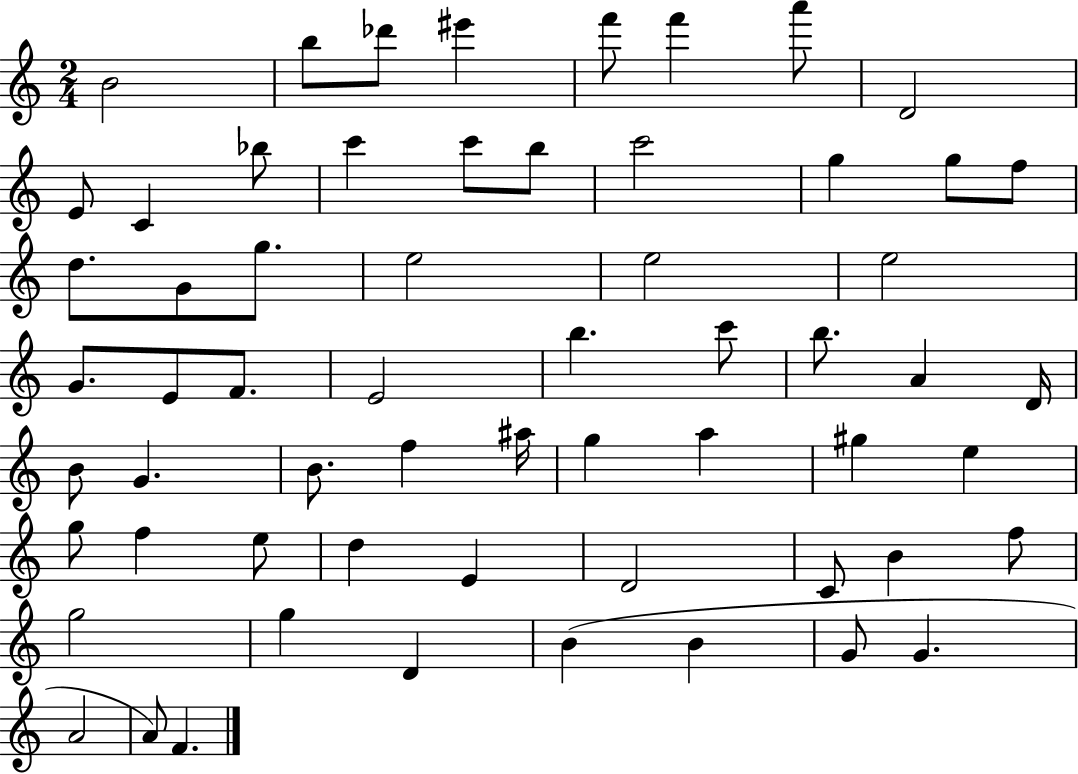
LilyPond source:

{
  \clef treble
  \numericTimeSignature
  \time 2/4
  \key c \major
  b'2 | b''8 des'''8 eis'''4 | f'''8 f'''4 a'''8 | d'2 | \break e'8 c'4 bes''8 | c'''4 c'''8 b''8 | c'''2 | g''4 g''8 f''8 | \break d''8. g'8 g''8. | e''2 | e''2 | e''2 | \break g'8. e'8 f'8. | e'2 | b''4. c'''8 | b''8. a'4 d'16 | \break b'8 g'4. | b'8. f''4 ais''16 | g''4 a''4 | gis''4 e''4 | \break g''8 f''4 e''8 | d''4 e'4 | d'2 | c'8 b'4 f''8 | \break g''2 | g''4 d'4 | b'4( b'4 | g'8 g'4. | \break a'2 | a'8) f'4. | \bar "|."
}